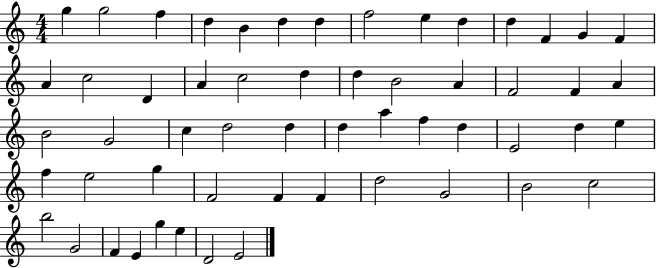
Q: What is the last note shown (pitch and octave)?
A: E4